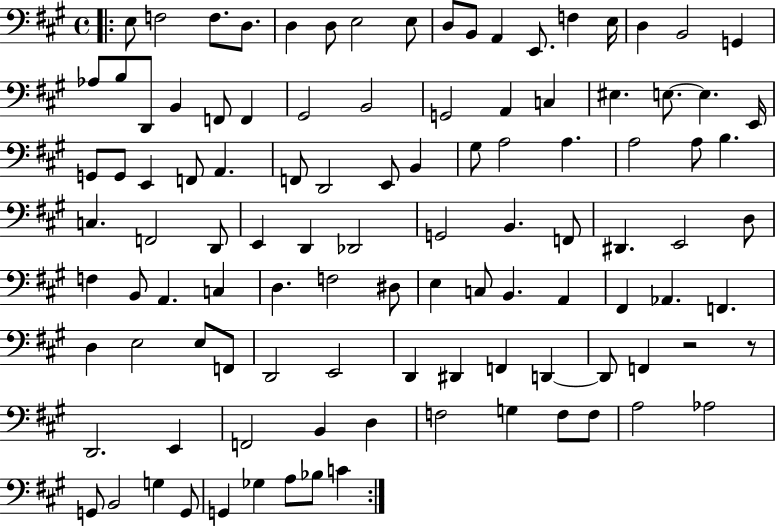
E3/e F3/h F3/e. D3/e. D3/q D3/e E3/h E3/e D3/e B2/e A2/q E2/e. F3/q E3/s D3/q B2/h G2/q Ab3/e B3/e D2/e B2/q F2/e F2/q G#2/h B2/h G2/h A2/q C3/q E#3/q. E3/e. E3/q. E2/s G2/e G2/e E2/q F2/e A2/q. F2/e D2/h E2/e B2/q G#3/e A3/h A3/q. A3/h A3/e B3/q. C3/q. F2/h D2/e E2/q D2/q Db2/h G2/h B2/q. F2/e D#2/q. E2/h D3/e F3/q B2/e A2/q. C3/q D3/q. F3/h D#3/e E3/q C3/e B2/q. A2/q F#2/q Ab2/q. F2/q. D3/q E3/h E3/e F2/e D2/h E2/h D2/q D#2/q F2/q D2/q D2/e F2/q R/h R/e D2/h. E2/q F2/h B2/q D3/q F3/h G3/q F3/e F3/e A3/h Ab3/h G2/e B2/h G3/q G2/e G2/q Gb3/q A3/e Bb3/e C4/q